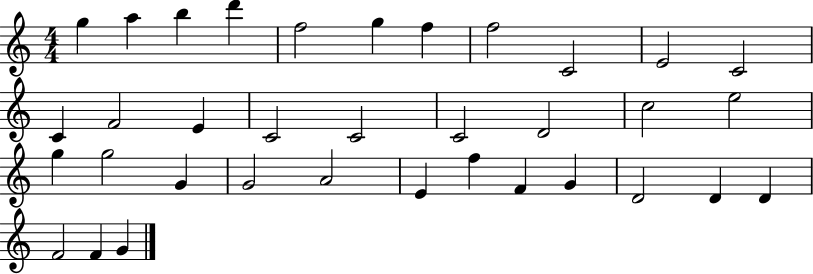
{
  \clef treble
  \numericTimeSignature
  \time 4/4
  \key c \major
  g''4 a''4 b''4 d'''4 | f''2 g''4 f''4 | f''2 c'2 | e'2 c'2 | \break c'4 f'2 e'4 | c'2 c'2 | c'2 d'2 | c''2 e''2 | \break g''4 g''2 g'4 | g'2 a'2 | e'4 f''4 f'4 g'4 | d'2 d'4 d'4 | \break f'2 f'4 g'4 | \bar "|."
}